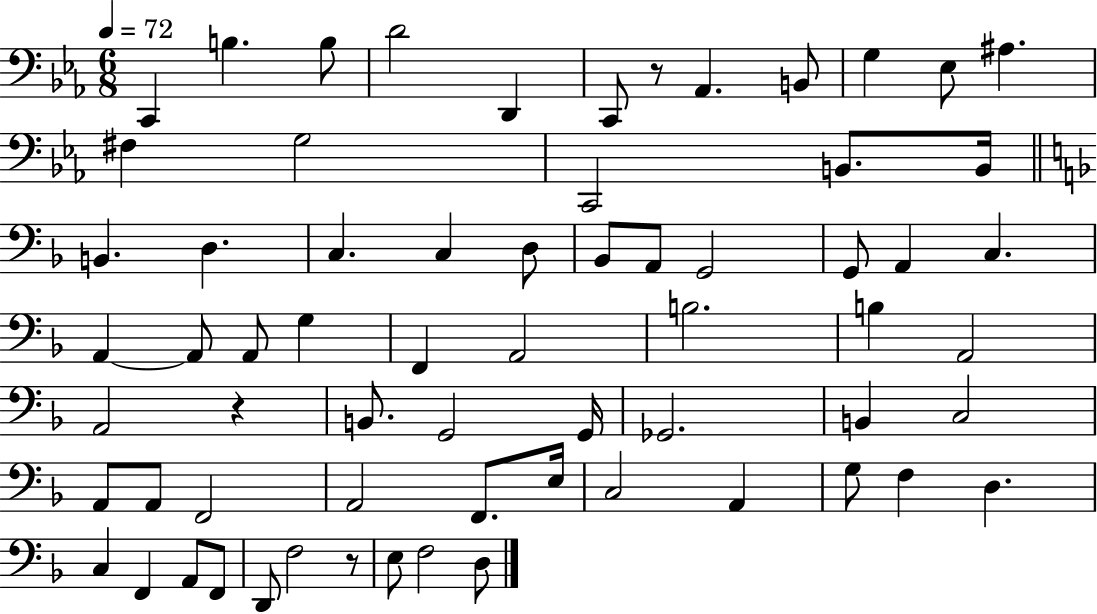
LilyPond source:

{
  \clef bass
  \numericTimeSignature
  \time 6/8
  \key ees \major
  \tempo 4 = 72
  c,4 b4. b8 | d'2 d,4 | c,8 r8 aes,4. b,8 | g4 ees8 ais4. | \break fis4 g2 | c,2 b,8. b,16 | \bar "||" \break \key f \major b,4. d4. | c4. c4 d8 | bes,8 a,8 g,2 | g,8 a,4 c4. | \break a,4~ a,8 a,8 g4 | f,4 a,2 | b2. | b4 a,2 | \break a,2 r4 | b,8. g,2 g,16 | ges,2. | b,4 c2 | \break a,8 a,8 f,2 | a,2 f,8. e16 | c2 a,4 | g8 f4 d4. | \break c4 f,4 a,8 f,8 | d,8 f2 r8 | e8 f2 d8 | \bar "|."
}